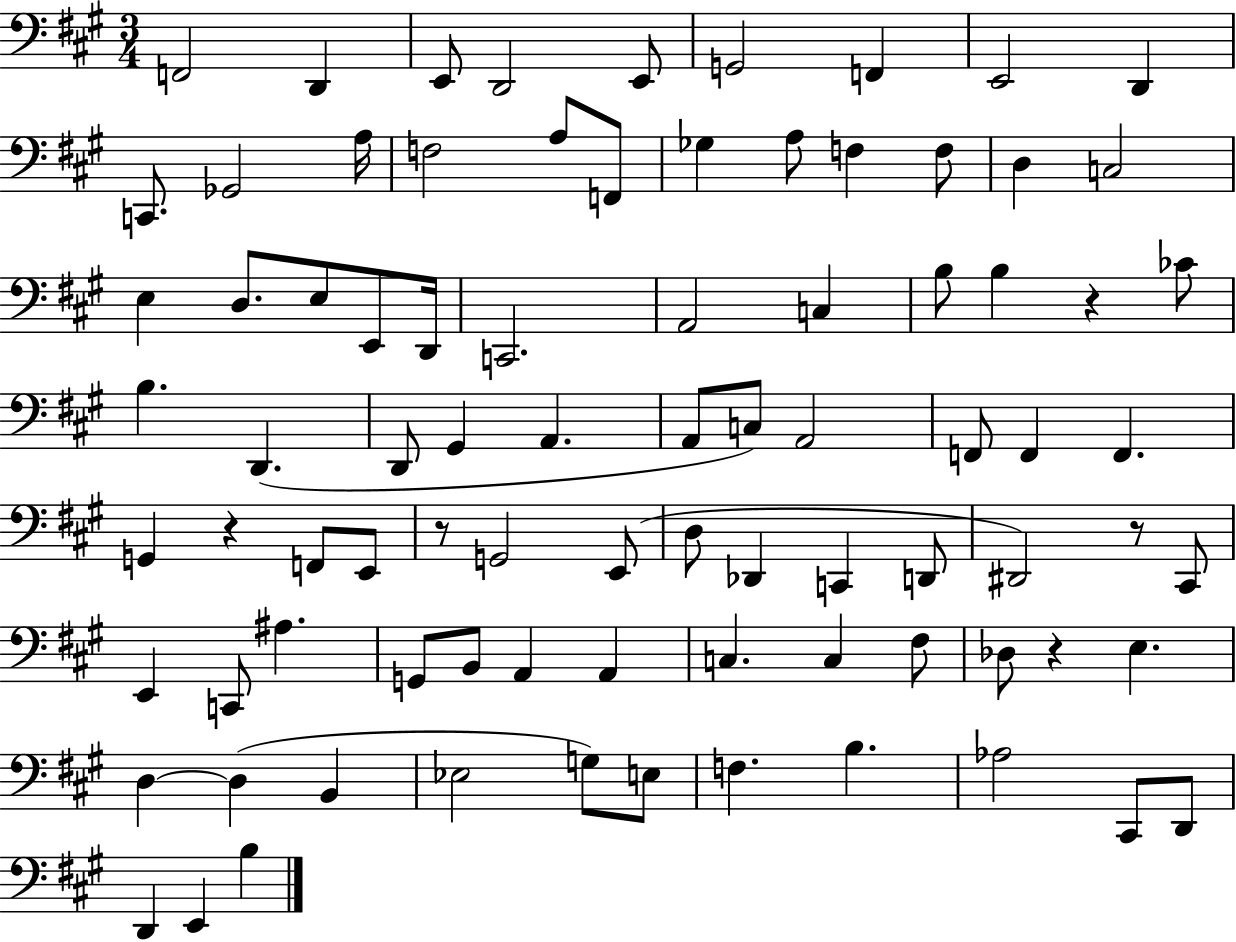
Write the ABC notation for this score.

X:1
T:
M:3/4
L:1/8
K:A clef=bass
=F,,4 D,,2 | E,, D,,4 E,, | =G,,4 =F,,2 | E,,4 D,,2 |
=C,,3/2 _G,,4 A,/2 | =F,4 A, =F,, | _G,2 A, =F,2 =F, | D,2 =C,4 |
E,2 D,3/2 E, E,, D,,/2 | =C,,6 | A,,4 =C,2 | B, B,2 z2 _C |
B,3 (D,,3 | D,, G,,2 A,,3 | A,, =C,) A,,4 | =F,, =F,,2 =F,,3 |
=G,,2 z2 =F,, E,, | z =G,,4 (E,, | D, _D,,2 =C,,2 =D,, | ^D,,4) z C,, |
E,,2 =C,, ^A,3 | =G,, B,, A,,2 A,,2 | =C,3 =C,2 F, | _D, z2 E,3 |
D,2- (D,2 B,,2 | _E,4 =G,) =E, | =F,3 B,3 | _A,4 C,, D,, |
D,,2 E,,2 B,2 |]